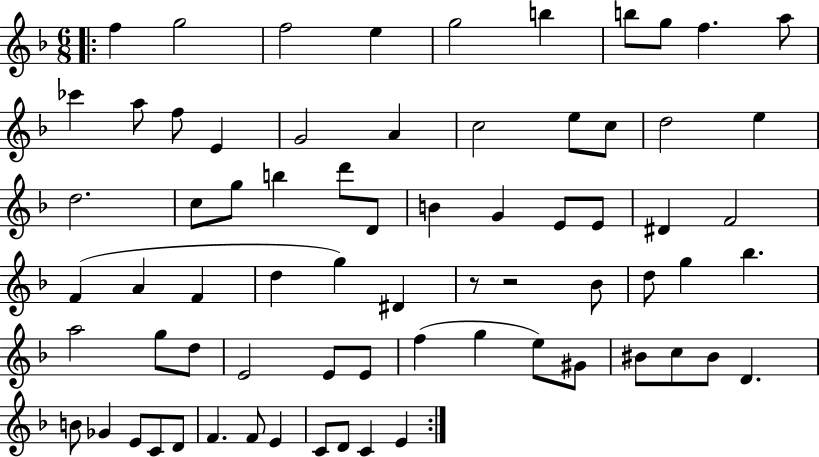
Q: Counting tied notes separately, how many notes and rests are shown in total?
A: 71